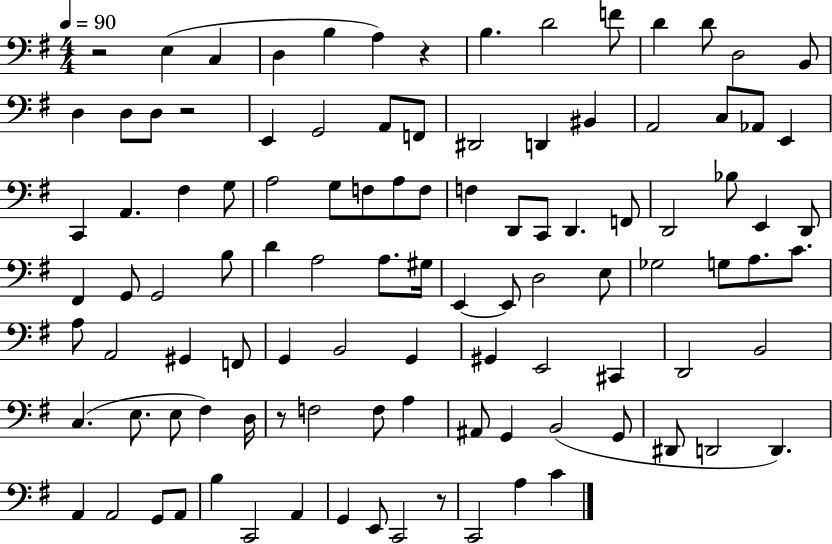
R/h E3/q C3/q D3/q B3/q A3/q R/q B3/q. D4/h F4/e D4/q D4/e D3/h B2/e D3/q D3/e D3/e R/h E2/q G2/h A2/e F2/e D#2/h D2/q B#2/q A2/h C3/e Ab2/e E2/q C2/q A2/q. F#3/q G3/e A3/h G3/e F3/e A3/e F3/e F3/q D2/e C2/e D2/q. F2/e D2/h Bb3/e E2/q D2/e F#2/q G2/e G2/h B3/e D4/q A3/h A3/e. G#3/s E2/q E2/e D3/h E3/e Gb3/h G3/e A3/e. C4/e. A3/e A2/h G#2/q F2/e G2/q B2/h G2/q G#2/q E2/h C#2/q D2/h B2/h C3/q. E3/e. E3/e F#3/q D3/s R/e F3/h F3/e A3/q A#2/e G2/q B2/h G2/e D#2/e D2/h D2/q. A2/q A2/h G2/e A2/e B3/q C2/h A2/q G2/q E2/e C2/h R/e C2/h A3/q C4/q